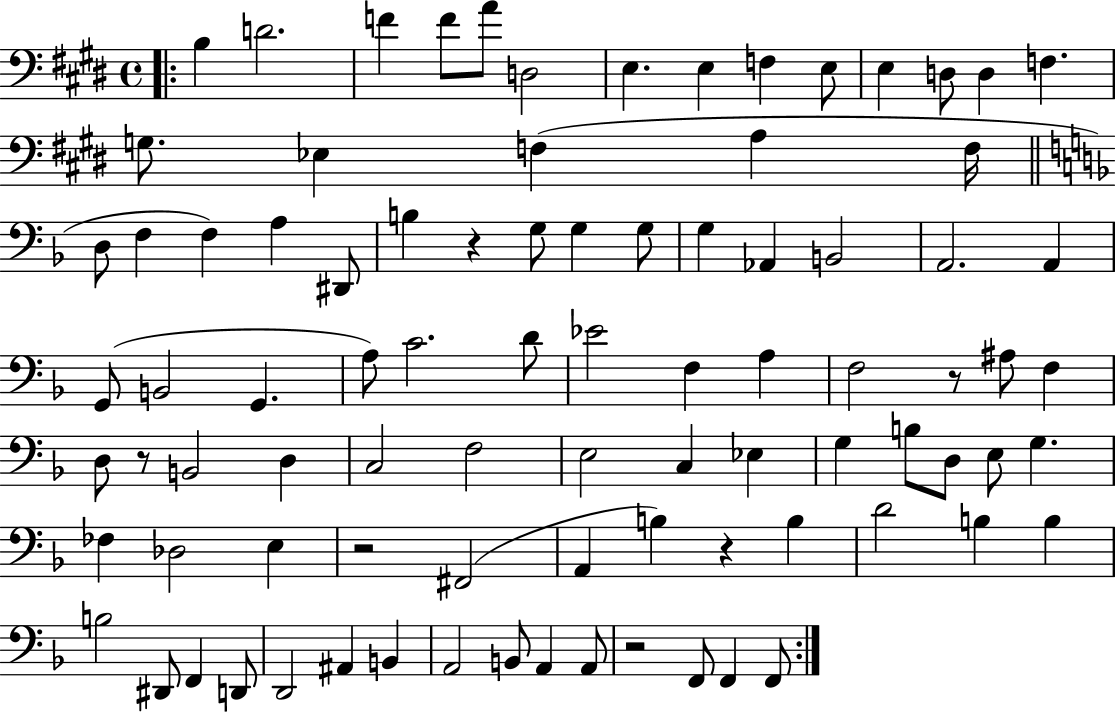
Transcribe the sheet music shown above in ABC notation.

X:1
T:
M:C
L:1/8
K:E clef=bass
|: B,2 =D6 | =F2 =F A =D,4 | E,3 E,2 =F,2 E, | E,2 =D, =D,2 =F,3 |
=G,3/2 _E,2 (=F,2 A,2 =F,/2 ||
K:F clef=bass
D, F,2 F,2) A,2 ^D,, | =B,2 z2 G, G,2 G, | G,2 _A,,2 =B,,4 | A,,6 A,,2 |
(G,, =B,,4 G,,3 | A,) C6 D | _E4 F,2 A,2 | F,4 z ^A, F,2 |
D, z =B,,4 D,2 | C,4 F,4 | E,4 C,2 _E,2 | G,2 =B, D, E, G,3 |
_F,2 _D,4 E,2 | z4 (^F,,4 | A,,2 =B,2) z2 =B,2 | D4 =B,2 =B,2 |
=B,4 ^D,, F,,2 =D,, | D,,4 ^A,,2 =B,,2 | A,,4 =B,, A,,2 A,, | z4 F,, F,,2 F,, :|